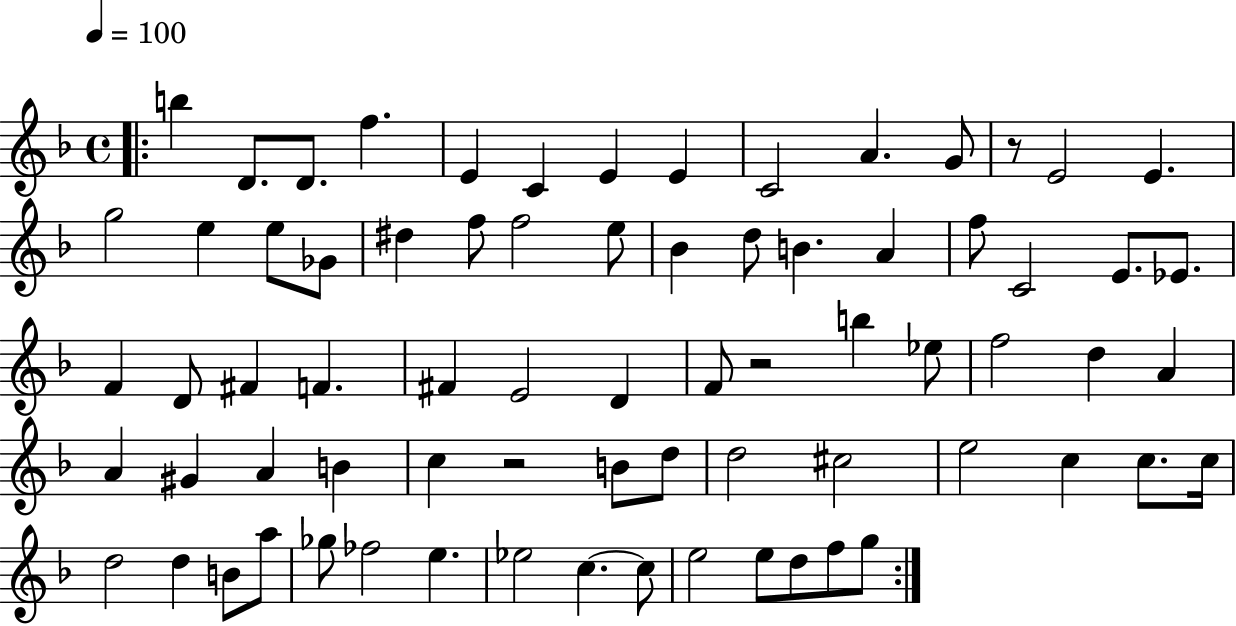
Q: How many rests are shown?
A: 3